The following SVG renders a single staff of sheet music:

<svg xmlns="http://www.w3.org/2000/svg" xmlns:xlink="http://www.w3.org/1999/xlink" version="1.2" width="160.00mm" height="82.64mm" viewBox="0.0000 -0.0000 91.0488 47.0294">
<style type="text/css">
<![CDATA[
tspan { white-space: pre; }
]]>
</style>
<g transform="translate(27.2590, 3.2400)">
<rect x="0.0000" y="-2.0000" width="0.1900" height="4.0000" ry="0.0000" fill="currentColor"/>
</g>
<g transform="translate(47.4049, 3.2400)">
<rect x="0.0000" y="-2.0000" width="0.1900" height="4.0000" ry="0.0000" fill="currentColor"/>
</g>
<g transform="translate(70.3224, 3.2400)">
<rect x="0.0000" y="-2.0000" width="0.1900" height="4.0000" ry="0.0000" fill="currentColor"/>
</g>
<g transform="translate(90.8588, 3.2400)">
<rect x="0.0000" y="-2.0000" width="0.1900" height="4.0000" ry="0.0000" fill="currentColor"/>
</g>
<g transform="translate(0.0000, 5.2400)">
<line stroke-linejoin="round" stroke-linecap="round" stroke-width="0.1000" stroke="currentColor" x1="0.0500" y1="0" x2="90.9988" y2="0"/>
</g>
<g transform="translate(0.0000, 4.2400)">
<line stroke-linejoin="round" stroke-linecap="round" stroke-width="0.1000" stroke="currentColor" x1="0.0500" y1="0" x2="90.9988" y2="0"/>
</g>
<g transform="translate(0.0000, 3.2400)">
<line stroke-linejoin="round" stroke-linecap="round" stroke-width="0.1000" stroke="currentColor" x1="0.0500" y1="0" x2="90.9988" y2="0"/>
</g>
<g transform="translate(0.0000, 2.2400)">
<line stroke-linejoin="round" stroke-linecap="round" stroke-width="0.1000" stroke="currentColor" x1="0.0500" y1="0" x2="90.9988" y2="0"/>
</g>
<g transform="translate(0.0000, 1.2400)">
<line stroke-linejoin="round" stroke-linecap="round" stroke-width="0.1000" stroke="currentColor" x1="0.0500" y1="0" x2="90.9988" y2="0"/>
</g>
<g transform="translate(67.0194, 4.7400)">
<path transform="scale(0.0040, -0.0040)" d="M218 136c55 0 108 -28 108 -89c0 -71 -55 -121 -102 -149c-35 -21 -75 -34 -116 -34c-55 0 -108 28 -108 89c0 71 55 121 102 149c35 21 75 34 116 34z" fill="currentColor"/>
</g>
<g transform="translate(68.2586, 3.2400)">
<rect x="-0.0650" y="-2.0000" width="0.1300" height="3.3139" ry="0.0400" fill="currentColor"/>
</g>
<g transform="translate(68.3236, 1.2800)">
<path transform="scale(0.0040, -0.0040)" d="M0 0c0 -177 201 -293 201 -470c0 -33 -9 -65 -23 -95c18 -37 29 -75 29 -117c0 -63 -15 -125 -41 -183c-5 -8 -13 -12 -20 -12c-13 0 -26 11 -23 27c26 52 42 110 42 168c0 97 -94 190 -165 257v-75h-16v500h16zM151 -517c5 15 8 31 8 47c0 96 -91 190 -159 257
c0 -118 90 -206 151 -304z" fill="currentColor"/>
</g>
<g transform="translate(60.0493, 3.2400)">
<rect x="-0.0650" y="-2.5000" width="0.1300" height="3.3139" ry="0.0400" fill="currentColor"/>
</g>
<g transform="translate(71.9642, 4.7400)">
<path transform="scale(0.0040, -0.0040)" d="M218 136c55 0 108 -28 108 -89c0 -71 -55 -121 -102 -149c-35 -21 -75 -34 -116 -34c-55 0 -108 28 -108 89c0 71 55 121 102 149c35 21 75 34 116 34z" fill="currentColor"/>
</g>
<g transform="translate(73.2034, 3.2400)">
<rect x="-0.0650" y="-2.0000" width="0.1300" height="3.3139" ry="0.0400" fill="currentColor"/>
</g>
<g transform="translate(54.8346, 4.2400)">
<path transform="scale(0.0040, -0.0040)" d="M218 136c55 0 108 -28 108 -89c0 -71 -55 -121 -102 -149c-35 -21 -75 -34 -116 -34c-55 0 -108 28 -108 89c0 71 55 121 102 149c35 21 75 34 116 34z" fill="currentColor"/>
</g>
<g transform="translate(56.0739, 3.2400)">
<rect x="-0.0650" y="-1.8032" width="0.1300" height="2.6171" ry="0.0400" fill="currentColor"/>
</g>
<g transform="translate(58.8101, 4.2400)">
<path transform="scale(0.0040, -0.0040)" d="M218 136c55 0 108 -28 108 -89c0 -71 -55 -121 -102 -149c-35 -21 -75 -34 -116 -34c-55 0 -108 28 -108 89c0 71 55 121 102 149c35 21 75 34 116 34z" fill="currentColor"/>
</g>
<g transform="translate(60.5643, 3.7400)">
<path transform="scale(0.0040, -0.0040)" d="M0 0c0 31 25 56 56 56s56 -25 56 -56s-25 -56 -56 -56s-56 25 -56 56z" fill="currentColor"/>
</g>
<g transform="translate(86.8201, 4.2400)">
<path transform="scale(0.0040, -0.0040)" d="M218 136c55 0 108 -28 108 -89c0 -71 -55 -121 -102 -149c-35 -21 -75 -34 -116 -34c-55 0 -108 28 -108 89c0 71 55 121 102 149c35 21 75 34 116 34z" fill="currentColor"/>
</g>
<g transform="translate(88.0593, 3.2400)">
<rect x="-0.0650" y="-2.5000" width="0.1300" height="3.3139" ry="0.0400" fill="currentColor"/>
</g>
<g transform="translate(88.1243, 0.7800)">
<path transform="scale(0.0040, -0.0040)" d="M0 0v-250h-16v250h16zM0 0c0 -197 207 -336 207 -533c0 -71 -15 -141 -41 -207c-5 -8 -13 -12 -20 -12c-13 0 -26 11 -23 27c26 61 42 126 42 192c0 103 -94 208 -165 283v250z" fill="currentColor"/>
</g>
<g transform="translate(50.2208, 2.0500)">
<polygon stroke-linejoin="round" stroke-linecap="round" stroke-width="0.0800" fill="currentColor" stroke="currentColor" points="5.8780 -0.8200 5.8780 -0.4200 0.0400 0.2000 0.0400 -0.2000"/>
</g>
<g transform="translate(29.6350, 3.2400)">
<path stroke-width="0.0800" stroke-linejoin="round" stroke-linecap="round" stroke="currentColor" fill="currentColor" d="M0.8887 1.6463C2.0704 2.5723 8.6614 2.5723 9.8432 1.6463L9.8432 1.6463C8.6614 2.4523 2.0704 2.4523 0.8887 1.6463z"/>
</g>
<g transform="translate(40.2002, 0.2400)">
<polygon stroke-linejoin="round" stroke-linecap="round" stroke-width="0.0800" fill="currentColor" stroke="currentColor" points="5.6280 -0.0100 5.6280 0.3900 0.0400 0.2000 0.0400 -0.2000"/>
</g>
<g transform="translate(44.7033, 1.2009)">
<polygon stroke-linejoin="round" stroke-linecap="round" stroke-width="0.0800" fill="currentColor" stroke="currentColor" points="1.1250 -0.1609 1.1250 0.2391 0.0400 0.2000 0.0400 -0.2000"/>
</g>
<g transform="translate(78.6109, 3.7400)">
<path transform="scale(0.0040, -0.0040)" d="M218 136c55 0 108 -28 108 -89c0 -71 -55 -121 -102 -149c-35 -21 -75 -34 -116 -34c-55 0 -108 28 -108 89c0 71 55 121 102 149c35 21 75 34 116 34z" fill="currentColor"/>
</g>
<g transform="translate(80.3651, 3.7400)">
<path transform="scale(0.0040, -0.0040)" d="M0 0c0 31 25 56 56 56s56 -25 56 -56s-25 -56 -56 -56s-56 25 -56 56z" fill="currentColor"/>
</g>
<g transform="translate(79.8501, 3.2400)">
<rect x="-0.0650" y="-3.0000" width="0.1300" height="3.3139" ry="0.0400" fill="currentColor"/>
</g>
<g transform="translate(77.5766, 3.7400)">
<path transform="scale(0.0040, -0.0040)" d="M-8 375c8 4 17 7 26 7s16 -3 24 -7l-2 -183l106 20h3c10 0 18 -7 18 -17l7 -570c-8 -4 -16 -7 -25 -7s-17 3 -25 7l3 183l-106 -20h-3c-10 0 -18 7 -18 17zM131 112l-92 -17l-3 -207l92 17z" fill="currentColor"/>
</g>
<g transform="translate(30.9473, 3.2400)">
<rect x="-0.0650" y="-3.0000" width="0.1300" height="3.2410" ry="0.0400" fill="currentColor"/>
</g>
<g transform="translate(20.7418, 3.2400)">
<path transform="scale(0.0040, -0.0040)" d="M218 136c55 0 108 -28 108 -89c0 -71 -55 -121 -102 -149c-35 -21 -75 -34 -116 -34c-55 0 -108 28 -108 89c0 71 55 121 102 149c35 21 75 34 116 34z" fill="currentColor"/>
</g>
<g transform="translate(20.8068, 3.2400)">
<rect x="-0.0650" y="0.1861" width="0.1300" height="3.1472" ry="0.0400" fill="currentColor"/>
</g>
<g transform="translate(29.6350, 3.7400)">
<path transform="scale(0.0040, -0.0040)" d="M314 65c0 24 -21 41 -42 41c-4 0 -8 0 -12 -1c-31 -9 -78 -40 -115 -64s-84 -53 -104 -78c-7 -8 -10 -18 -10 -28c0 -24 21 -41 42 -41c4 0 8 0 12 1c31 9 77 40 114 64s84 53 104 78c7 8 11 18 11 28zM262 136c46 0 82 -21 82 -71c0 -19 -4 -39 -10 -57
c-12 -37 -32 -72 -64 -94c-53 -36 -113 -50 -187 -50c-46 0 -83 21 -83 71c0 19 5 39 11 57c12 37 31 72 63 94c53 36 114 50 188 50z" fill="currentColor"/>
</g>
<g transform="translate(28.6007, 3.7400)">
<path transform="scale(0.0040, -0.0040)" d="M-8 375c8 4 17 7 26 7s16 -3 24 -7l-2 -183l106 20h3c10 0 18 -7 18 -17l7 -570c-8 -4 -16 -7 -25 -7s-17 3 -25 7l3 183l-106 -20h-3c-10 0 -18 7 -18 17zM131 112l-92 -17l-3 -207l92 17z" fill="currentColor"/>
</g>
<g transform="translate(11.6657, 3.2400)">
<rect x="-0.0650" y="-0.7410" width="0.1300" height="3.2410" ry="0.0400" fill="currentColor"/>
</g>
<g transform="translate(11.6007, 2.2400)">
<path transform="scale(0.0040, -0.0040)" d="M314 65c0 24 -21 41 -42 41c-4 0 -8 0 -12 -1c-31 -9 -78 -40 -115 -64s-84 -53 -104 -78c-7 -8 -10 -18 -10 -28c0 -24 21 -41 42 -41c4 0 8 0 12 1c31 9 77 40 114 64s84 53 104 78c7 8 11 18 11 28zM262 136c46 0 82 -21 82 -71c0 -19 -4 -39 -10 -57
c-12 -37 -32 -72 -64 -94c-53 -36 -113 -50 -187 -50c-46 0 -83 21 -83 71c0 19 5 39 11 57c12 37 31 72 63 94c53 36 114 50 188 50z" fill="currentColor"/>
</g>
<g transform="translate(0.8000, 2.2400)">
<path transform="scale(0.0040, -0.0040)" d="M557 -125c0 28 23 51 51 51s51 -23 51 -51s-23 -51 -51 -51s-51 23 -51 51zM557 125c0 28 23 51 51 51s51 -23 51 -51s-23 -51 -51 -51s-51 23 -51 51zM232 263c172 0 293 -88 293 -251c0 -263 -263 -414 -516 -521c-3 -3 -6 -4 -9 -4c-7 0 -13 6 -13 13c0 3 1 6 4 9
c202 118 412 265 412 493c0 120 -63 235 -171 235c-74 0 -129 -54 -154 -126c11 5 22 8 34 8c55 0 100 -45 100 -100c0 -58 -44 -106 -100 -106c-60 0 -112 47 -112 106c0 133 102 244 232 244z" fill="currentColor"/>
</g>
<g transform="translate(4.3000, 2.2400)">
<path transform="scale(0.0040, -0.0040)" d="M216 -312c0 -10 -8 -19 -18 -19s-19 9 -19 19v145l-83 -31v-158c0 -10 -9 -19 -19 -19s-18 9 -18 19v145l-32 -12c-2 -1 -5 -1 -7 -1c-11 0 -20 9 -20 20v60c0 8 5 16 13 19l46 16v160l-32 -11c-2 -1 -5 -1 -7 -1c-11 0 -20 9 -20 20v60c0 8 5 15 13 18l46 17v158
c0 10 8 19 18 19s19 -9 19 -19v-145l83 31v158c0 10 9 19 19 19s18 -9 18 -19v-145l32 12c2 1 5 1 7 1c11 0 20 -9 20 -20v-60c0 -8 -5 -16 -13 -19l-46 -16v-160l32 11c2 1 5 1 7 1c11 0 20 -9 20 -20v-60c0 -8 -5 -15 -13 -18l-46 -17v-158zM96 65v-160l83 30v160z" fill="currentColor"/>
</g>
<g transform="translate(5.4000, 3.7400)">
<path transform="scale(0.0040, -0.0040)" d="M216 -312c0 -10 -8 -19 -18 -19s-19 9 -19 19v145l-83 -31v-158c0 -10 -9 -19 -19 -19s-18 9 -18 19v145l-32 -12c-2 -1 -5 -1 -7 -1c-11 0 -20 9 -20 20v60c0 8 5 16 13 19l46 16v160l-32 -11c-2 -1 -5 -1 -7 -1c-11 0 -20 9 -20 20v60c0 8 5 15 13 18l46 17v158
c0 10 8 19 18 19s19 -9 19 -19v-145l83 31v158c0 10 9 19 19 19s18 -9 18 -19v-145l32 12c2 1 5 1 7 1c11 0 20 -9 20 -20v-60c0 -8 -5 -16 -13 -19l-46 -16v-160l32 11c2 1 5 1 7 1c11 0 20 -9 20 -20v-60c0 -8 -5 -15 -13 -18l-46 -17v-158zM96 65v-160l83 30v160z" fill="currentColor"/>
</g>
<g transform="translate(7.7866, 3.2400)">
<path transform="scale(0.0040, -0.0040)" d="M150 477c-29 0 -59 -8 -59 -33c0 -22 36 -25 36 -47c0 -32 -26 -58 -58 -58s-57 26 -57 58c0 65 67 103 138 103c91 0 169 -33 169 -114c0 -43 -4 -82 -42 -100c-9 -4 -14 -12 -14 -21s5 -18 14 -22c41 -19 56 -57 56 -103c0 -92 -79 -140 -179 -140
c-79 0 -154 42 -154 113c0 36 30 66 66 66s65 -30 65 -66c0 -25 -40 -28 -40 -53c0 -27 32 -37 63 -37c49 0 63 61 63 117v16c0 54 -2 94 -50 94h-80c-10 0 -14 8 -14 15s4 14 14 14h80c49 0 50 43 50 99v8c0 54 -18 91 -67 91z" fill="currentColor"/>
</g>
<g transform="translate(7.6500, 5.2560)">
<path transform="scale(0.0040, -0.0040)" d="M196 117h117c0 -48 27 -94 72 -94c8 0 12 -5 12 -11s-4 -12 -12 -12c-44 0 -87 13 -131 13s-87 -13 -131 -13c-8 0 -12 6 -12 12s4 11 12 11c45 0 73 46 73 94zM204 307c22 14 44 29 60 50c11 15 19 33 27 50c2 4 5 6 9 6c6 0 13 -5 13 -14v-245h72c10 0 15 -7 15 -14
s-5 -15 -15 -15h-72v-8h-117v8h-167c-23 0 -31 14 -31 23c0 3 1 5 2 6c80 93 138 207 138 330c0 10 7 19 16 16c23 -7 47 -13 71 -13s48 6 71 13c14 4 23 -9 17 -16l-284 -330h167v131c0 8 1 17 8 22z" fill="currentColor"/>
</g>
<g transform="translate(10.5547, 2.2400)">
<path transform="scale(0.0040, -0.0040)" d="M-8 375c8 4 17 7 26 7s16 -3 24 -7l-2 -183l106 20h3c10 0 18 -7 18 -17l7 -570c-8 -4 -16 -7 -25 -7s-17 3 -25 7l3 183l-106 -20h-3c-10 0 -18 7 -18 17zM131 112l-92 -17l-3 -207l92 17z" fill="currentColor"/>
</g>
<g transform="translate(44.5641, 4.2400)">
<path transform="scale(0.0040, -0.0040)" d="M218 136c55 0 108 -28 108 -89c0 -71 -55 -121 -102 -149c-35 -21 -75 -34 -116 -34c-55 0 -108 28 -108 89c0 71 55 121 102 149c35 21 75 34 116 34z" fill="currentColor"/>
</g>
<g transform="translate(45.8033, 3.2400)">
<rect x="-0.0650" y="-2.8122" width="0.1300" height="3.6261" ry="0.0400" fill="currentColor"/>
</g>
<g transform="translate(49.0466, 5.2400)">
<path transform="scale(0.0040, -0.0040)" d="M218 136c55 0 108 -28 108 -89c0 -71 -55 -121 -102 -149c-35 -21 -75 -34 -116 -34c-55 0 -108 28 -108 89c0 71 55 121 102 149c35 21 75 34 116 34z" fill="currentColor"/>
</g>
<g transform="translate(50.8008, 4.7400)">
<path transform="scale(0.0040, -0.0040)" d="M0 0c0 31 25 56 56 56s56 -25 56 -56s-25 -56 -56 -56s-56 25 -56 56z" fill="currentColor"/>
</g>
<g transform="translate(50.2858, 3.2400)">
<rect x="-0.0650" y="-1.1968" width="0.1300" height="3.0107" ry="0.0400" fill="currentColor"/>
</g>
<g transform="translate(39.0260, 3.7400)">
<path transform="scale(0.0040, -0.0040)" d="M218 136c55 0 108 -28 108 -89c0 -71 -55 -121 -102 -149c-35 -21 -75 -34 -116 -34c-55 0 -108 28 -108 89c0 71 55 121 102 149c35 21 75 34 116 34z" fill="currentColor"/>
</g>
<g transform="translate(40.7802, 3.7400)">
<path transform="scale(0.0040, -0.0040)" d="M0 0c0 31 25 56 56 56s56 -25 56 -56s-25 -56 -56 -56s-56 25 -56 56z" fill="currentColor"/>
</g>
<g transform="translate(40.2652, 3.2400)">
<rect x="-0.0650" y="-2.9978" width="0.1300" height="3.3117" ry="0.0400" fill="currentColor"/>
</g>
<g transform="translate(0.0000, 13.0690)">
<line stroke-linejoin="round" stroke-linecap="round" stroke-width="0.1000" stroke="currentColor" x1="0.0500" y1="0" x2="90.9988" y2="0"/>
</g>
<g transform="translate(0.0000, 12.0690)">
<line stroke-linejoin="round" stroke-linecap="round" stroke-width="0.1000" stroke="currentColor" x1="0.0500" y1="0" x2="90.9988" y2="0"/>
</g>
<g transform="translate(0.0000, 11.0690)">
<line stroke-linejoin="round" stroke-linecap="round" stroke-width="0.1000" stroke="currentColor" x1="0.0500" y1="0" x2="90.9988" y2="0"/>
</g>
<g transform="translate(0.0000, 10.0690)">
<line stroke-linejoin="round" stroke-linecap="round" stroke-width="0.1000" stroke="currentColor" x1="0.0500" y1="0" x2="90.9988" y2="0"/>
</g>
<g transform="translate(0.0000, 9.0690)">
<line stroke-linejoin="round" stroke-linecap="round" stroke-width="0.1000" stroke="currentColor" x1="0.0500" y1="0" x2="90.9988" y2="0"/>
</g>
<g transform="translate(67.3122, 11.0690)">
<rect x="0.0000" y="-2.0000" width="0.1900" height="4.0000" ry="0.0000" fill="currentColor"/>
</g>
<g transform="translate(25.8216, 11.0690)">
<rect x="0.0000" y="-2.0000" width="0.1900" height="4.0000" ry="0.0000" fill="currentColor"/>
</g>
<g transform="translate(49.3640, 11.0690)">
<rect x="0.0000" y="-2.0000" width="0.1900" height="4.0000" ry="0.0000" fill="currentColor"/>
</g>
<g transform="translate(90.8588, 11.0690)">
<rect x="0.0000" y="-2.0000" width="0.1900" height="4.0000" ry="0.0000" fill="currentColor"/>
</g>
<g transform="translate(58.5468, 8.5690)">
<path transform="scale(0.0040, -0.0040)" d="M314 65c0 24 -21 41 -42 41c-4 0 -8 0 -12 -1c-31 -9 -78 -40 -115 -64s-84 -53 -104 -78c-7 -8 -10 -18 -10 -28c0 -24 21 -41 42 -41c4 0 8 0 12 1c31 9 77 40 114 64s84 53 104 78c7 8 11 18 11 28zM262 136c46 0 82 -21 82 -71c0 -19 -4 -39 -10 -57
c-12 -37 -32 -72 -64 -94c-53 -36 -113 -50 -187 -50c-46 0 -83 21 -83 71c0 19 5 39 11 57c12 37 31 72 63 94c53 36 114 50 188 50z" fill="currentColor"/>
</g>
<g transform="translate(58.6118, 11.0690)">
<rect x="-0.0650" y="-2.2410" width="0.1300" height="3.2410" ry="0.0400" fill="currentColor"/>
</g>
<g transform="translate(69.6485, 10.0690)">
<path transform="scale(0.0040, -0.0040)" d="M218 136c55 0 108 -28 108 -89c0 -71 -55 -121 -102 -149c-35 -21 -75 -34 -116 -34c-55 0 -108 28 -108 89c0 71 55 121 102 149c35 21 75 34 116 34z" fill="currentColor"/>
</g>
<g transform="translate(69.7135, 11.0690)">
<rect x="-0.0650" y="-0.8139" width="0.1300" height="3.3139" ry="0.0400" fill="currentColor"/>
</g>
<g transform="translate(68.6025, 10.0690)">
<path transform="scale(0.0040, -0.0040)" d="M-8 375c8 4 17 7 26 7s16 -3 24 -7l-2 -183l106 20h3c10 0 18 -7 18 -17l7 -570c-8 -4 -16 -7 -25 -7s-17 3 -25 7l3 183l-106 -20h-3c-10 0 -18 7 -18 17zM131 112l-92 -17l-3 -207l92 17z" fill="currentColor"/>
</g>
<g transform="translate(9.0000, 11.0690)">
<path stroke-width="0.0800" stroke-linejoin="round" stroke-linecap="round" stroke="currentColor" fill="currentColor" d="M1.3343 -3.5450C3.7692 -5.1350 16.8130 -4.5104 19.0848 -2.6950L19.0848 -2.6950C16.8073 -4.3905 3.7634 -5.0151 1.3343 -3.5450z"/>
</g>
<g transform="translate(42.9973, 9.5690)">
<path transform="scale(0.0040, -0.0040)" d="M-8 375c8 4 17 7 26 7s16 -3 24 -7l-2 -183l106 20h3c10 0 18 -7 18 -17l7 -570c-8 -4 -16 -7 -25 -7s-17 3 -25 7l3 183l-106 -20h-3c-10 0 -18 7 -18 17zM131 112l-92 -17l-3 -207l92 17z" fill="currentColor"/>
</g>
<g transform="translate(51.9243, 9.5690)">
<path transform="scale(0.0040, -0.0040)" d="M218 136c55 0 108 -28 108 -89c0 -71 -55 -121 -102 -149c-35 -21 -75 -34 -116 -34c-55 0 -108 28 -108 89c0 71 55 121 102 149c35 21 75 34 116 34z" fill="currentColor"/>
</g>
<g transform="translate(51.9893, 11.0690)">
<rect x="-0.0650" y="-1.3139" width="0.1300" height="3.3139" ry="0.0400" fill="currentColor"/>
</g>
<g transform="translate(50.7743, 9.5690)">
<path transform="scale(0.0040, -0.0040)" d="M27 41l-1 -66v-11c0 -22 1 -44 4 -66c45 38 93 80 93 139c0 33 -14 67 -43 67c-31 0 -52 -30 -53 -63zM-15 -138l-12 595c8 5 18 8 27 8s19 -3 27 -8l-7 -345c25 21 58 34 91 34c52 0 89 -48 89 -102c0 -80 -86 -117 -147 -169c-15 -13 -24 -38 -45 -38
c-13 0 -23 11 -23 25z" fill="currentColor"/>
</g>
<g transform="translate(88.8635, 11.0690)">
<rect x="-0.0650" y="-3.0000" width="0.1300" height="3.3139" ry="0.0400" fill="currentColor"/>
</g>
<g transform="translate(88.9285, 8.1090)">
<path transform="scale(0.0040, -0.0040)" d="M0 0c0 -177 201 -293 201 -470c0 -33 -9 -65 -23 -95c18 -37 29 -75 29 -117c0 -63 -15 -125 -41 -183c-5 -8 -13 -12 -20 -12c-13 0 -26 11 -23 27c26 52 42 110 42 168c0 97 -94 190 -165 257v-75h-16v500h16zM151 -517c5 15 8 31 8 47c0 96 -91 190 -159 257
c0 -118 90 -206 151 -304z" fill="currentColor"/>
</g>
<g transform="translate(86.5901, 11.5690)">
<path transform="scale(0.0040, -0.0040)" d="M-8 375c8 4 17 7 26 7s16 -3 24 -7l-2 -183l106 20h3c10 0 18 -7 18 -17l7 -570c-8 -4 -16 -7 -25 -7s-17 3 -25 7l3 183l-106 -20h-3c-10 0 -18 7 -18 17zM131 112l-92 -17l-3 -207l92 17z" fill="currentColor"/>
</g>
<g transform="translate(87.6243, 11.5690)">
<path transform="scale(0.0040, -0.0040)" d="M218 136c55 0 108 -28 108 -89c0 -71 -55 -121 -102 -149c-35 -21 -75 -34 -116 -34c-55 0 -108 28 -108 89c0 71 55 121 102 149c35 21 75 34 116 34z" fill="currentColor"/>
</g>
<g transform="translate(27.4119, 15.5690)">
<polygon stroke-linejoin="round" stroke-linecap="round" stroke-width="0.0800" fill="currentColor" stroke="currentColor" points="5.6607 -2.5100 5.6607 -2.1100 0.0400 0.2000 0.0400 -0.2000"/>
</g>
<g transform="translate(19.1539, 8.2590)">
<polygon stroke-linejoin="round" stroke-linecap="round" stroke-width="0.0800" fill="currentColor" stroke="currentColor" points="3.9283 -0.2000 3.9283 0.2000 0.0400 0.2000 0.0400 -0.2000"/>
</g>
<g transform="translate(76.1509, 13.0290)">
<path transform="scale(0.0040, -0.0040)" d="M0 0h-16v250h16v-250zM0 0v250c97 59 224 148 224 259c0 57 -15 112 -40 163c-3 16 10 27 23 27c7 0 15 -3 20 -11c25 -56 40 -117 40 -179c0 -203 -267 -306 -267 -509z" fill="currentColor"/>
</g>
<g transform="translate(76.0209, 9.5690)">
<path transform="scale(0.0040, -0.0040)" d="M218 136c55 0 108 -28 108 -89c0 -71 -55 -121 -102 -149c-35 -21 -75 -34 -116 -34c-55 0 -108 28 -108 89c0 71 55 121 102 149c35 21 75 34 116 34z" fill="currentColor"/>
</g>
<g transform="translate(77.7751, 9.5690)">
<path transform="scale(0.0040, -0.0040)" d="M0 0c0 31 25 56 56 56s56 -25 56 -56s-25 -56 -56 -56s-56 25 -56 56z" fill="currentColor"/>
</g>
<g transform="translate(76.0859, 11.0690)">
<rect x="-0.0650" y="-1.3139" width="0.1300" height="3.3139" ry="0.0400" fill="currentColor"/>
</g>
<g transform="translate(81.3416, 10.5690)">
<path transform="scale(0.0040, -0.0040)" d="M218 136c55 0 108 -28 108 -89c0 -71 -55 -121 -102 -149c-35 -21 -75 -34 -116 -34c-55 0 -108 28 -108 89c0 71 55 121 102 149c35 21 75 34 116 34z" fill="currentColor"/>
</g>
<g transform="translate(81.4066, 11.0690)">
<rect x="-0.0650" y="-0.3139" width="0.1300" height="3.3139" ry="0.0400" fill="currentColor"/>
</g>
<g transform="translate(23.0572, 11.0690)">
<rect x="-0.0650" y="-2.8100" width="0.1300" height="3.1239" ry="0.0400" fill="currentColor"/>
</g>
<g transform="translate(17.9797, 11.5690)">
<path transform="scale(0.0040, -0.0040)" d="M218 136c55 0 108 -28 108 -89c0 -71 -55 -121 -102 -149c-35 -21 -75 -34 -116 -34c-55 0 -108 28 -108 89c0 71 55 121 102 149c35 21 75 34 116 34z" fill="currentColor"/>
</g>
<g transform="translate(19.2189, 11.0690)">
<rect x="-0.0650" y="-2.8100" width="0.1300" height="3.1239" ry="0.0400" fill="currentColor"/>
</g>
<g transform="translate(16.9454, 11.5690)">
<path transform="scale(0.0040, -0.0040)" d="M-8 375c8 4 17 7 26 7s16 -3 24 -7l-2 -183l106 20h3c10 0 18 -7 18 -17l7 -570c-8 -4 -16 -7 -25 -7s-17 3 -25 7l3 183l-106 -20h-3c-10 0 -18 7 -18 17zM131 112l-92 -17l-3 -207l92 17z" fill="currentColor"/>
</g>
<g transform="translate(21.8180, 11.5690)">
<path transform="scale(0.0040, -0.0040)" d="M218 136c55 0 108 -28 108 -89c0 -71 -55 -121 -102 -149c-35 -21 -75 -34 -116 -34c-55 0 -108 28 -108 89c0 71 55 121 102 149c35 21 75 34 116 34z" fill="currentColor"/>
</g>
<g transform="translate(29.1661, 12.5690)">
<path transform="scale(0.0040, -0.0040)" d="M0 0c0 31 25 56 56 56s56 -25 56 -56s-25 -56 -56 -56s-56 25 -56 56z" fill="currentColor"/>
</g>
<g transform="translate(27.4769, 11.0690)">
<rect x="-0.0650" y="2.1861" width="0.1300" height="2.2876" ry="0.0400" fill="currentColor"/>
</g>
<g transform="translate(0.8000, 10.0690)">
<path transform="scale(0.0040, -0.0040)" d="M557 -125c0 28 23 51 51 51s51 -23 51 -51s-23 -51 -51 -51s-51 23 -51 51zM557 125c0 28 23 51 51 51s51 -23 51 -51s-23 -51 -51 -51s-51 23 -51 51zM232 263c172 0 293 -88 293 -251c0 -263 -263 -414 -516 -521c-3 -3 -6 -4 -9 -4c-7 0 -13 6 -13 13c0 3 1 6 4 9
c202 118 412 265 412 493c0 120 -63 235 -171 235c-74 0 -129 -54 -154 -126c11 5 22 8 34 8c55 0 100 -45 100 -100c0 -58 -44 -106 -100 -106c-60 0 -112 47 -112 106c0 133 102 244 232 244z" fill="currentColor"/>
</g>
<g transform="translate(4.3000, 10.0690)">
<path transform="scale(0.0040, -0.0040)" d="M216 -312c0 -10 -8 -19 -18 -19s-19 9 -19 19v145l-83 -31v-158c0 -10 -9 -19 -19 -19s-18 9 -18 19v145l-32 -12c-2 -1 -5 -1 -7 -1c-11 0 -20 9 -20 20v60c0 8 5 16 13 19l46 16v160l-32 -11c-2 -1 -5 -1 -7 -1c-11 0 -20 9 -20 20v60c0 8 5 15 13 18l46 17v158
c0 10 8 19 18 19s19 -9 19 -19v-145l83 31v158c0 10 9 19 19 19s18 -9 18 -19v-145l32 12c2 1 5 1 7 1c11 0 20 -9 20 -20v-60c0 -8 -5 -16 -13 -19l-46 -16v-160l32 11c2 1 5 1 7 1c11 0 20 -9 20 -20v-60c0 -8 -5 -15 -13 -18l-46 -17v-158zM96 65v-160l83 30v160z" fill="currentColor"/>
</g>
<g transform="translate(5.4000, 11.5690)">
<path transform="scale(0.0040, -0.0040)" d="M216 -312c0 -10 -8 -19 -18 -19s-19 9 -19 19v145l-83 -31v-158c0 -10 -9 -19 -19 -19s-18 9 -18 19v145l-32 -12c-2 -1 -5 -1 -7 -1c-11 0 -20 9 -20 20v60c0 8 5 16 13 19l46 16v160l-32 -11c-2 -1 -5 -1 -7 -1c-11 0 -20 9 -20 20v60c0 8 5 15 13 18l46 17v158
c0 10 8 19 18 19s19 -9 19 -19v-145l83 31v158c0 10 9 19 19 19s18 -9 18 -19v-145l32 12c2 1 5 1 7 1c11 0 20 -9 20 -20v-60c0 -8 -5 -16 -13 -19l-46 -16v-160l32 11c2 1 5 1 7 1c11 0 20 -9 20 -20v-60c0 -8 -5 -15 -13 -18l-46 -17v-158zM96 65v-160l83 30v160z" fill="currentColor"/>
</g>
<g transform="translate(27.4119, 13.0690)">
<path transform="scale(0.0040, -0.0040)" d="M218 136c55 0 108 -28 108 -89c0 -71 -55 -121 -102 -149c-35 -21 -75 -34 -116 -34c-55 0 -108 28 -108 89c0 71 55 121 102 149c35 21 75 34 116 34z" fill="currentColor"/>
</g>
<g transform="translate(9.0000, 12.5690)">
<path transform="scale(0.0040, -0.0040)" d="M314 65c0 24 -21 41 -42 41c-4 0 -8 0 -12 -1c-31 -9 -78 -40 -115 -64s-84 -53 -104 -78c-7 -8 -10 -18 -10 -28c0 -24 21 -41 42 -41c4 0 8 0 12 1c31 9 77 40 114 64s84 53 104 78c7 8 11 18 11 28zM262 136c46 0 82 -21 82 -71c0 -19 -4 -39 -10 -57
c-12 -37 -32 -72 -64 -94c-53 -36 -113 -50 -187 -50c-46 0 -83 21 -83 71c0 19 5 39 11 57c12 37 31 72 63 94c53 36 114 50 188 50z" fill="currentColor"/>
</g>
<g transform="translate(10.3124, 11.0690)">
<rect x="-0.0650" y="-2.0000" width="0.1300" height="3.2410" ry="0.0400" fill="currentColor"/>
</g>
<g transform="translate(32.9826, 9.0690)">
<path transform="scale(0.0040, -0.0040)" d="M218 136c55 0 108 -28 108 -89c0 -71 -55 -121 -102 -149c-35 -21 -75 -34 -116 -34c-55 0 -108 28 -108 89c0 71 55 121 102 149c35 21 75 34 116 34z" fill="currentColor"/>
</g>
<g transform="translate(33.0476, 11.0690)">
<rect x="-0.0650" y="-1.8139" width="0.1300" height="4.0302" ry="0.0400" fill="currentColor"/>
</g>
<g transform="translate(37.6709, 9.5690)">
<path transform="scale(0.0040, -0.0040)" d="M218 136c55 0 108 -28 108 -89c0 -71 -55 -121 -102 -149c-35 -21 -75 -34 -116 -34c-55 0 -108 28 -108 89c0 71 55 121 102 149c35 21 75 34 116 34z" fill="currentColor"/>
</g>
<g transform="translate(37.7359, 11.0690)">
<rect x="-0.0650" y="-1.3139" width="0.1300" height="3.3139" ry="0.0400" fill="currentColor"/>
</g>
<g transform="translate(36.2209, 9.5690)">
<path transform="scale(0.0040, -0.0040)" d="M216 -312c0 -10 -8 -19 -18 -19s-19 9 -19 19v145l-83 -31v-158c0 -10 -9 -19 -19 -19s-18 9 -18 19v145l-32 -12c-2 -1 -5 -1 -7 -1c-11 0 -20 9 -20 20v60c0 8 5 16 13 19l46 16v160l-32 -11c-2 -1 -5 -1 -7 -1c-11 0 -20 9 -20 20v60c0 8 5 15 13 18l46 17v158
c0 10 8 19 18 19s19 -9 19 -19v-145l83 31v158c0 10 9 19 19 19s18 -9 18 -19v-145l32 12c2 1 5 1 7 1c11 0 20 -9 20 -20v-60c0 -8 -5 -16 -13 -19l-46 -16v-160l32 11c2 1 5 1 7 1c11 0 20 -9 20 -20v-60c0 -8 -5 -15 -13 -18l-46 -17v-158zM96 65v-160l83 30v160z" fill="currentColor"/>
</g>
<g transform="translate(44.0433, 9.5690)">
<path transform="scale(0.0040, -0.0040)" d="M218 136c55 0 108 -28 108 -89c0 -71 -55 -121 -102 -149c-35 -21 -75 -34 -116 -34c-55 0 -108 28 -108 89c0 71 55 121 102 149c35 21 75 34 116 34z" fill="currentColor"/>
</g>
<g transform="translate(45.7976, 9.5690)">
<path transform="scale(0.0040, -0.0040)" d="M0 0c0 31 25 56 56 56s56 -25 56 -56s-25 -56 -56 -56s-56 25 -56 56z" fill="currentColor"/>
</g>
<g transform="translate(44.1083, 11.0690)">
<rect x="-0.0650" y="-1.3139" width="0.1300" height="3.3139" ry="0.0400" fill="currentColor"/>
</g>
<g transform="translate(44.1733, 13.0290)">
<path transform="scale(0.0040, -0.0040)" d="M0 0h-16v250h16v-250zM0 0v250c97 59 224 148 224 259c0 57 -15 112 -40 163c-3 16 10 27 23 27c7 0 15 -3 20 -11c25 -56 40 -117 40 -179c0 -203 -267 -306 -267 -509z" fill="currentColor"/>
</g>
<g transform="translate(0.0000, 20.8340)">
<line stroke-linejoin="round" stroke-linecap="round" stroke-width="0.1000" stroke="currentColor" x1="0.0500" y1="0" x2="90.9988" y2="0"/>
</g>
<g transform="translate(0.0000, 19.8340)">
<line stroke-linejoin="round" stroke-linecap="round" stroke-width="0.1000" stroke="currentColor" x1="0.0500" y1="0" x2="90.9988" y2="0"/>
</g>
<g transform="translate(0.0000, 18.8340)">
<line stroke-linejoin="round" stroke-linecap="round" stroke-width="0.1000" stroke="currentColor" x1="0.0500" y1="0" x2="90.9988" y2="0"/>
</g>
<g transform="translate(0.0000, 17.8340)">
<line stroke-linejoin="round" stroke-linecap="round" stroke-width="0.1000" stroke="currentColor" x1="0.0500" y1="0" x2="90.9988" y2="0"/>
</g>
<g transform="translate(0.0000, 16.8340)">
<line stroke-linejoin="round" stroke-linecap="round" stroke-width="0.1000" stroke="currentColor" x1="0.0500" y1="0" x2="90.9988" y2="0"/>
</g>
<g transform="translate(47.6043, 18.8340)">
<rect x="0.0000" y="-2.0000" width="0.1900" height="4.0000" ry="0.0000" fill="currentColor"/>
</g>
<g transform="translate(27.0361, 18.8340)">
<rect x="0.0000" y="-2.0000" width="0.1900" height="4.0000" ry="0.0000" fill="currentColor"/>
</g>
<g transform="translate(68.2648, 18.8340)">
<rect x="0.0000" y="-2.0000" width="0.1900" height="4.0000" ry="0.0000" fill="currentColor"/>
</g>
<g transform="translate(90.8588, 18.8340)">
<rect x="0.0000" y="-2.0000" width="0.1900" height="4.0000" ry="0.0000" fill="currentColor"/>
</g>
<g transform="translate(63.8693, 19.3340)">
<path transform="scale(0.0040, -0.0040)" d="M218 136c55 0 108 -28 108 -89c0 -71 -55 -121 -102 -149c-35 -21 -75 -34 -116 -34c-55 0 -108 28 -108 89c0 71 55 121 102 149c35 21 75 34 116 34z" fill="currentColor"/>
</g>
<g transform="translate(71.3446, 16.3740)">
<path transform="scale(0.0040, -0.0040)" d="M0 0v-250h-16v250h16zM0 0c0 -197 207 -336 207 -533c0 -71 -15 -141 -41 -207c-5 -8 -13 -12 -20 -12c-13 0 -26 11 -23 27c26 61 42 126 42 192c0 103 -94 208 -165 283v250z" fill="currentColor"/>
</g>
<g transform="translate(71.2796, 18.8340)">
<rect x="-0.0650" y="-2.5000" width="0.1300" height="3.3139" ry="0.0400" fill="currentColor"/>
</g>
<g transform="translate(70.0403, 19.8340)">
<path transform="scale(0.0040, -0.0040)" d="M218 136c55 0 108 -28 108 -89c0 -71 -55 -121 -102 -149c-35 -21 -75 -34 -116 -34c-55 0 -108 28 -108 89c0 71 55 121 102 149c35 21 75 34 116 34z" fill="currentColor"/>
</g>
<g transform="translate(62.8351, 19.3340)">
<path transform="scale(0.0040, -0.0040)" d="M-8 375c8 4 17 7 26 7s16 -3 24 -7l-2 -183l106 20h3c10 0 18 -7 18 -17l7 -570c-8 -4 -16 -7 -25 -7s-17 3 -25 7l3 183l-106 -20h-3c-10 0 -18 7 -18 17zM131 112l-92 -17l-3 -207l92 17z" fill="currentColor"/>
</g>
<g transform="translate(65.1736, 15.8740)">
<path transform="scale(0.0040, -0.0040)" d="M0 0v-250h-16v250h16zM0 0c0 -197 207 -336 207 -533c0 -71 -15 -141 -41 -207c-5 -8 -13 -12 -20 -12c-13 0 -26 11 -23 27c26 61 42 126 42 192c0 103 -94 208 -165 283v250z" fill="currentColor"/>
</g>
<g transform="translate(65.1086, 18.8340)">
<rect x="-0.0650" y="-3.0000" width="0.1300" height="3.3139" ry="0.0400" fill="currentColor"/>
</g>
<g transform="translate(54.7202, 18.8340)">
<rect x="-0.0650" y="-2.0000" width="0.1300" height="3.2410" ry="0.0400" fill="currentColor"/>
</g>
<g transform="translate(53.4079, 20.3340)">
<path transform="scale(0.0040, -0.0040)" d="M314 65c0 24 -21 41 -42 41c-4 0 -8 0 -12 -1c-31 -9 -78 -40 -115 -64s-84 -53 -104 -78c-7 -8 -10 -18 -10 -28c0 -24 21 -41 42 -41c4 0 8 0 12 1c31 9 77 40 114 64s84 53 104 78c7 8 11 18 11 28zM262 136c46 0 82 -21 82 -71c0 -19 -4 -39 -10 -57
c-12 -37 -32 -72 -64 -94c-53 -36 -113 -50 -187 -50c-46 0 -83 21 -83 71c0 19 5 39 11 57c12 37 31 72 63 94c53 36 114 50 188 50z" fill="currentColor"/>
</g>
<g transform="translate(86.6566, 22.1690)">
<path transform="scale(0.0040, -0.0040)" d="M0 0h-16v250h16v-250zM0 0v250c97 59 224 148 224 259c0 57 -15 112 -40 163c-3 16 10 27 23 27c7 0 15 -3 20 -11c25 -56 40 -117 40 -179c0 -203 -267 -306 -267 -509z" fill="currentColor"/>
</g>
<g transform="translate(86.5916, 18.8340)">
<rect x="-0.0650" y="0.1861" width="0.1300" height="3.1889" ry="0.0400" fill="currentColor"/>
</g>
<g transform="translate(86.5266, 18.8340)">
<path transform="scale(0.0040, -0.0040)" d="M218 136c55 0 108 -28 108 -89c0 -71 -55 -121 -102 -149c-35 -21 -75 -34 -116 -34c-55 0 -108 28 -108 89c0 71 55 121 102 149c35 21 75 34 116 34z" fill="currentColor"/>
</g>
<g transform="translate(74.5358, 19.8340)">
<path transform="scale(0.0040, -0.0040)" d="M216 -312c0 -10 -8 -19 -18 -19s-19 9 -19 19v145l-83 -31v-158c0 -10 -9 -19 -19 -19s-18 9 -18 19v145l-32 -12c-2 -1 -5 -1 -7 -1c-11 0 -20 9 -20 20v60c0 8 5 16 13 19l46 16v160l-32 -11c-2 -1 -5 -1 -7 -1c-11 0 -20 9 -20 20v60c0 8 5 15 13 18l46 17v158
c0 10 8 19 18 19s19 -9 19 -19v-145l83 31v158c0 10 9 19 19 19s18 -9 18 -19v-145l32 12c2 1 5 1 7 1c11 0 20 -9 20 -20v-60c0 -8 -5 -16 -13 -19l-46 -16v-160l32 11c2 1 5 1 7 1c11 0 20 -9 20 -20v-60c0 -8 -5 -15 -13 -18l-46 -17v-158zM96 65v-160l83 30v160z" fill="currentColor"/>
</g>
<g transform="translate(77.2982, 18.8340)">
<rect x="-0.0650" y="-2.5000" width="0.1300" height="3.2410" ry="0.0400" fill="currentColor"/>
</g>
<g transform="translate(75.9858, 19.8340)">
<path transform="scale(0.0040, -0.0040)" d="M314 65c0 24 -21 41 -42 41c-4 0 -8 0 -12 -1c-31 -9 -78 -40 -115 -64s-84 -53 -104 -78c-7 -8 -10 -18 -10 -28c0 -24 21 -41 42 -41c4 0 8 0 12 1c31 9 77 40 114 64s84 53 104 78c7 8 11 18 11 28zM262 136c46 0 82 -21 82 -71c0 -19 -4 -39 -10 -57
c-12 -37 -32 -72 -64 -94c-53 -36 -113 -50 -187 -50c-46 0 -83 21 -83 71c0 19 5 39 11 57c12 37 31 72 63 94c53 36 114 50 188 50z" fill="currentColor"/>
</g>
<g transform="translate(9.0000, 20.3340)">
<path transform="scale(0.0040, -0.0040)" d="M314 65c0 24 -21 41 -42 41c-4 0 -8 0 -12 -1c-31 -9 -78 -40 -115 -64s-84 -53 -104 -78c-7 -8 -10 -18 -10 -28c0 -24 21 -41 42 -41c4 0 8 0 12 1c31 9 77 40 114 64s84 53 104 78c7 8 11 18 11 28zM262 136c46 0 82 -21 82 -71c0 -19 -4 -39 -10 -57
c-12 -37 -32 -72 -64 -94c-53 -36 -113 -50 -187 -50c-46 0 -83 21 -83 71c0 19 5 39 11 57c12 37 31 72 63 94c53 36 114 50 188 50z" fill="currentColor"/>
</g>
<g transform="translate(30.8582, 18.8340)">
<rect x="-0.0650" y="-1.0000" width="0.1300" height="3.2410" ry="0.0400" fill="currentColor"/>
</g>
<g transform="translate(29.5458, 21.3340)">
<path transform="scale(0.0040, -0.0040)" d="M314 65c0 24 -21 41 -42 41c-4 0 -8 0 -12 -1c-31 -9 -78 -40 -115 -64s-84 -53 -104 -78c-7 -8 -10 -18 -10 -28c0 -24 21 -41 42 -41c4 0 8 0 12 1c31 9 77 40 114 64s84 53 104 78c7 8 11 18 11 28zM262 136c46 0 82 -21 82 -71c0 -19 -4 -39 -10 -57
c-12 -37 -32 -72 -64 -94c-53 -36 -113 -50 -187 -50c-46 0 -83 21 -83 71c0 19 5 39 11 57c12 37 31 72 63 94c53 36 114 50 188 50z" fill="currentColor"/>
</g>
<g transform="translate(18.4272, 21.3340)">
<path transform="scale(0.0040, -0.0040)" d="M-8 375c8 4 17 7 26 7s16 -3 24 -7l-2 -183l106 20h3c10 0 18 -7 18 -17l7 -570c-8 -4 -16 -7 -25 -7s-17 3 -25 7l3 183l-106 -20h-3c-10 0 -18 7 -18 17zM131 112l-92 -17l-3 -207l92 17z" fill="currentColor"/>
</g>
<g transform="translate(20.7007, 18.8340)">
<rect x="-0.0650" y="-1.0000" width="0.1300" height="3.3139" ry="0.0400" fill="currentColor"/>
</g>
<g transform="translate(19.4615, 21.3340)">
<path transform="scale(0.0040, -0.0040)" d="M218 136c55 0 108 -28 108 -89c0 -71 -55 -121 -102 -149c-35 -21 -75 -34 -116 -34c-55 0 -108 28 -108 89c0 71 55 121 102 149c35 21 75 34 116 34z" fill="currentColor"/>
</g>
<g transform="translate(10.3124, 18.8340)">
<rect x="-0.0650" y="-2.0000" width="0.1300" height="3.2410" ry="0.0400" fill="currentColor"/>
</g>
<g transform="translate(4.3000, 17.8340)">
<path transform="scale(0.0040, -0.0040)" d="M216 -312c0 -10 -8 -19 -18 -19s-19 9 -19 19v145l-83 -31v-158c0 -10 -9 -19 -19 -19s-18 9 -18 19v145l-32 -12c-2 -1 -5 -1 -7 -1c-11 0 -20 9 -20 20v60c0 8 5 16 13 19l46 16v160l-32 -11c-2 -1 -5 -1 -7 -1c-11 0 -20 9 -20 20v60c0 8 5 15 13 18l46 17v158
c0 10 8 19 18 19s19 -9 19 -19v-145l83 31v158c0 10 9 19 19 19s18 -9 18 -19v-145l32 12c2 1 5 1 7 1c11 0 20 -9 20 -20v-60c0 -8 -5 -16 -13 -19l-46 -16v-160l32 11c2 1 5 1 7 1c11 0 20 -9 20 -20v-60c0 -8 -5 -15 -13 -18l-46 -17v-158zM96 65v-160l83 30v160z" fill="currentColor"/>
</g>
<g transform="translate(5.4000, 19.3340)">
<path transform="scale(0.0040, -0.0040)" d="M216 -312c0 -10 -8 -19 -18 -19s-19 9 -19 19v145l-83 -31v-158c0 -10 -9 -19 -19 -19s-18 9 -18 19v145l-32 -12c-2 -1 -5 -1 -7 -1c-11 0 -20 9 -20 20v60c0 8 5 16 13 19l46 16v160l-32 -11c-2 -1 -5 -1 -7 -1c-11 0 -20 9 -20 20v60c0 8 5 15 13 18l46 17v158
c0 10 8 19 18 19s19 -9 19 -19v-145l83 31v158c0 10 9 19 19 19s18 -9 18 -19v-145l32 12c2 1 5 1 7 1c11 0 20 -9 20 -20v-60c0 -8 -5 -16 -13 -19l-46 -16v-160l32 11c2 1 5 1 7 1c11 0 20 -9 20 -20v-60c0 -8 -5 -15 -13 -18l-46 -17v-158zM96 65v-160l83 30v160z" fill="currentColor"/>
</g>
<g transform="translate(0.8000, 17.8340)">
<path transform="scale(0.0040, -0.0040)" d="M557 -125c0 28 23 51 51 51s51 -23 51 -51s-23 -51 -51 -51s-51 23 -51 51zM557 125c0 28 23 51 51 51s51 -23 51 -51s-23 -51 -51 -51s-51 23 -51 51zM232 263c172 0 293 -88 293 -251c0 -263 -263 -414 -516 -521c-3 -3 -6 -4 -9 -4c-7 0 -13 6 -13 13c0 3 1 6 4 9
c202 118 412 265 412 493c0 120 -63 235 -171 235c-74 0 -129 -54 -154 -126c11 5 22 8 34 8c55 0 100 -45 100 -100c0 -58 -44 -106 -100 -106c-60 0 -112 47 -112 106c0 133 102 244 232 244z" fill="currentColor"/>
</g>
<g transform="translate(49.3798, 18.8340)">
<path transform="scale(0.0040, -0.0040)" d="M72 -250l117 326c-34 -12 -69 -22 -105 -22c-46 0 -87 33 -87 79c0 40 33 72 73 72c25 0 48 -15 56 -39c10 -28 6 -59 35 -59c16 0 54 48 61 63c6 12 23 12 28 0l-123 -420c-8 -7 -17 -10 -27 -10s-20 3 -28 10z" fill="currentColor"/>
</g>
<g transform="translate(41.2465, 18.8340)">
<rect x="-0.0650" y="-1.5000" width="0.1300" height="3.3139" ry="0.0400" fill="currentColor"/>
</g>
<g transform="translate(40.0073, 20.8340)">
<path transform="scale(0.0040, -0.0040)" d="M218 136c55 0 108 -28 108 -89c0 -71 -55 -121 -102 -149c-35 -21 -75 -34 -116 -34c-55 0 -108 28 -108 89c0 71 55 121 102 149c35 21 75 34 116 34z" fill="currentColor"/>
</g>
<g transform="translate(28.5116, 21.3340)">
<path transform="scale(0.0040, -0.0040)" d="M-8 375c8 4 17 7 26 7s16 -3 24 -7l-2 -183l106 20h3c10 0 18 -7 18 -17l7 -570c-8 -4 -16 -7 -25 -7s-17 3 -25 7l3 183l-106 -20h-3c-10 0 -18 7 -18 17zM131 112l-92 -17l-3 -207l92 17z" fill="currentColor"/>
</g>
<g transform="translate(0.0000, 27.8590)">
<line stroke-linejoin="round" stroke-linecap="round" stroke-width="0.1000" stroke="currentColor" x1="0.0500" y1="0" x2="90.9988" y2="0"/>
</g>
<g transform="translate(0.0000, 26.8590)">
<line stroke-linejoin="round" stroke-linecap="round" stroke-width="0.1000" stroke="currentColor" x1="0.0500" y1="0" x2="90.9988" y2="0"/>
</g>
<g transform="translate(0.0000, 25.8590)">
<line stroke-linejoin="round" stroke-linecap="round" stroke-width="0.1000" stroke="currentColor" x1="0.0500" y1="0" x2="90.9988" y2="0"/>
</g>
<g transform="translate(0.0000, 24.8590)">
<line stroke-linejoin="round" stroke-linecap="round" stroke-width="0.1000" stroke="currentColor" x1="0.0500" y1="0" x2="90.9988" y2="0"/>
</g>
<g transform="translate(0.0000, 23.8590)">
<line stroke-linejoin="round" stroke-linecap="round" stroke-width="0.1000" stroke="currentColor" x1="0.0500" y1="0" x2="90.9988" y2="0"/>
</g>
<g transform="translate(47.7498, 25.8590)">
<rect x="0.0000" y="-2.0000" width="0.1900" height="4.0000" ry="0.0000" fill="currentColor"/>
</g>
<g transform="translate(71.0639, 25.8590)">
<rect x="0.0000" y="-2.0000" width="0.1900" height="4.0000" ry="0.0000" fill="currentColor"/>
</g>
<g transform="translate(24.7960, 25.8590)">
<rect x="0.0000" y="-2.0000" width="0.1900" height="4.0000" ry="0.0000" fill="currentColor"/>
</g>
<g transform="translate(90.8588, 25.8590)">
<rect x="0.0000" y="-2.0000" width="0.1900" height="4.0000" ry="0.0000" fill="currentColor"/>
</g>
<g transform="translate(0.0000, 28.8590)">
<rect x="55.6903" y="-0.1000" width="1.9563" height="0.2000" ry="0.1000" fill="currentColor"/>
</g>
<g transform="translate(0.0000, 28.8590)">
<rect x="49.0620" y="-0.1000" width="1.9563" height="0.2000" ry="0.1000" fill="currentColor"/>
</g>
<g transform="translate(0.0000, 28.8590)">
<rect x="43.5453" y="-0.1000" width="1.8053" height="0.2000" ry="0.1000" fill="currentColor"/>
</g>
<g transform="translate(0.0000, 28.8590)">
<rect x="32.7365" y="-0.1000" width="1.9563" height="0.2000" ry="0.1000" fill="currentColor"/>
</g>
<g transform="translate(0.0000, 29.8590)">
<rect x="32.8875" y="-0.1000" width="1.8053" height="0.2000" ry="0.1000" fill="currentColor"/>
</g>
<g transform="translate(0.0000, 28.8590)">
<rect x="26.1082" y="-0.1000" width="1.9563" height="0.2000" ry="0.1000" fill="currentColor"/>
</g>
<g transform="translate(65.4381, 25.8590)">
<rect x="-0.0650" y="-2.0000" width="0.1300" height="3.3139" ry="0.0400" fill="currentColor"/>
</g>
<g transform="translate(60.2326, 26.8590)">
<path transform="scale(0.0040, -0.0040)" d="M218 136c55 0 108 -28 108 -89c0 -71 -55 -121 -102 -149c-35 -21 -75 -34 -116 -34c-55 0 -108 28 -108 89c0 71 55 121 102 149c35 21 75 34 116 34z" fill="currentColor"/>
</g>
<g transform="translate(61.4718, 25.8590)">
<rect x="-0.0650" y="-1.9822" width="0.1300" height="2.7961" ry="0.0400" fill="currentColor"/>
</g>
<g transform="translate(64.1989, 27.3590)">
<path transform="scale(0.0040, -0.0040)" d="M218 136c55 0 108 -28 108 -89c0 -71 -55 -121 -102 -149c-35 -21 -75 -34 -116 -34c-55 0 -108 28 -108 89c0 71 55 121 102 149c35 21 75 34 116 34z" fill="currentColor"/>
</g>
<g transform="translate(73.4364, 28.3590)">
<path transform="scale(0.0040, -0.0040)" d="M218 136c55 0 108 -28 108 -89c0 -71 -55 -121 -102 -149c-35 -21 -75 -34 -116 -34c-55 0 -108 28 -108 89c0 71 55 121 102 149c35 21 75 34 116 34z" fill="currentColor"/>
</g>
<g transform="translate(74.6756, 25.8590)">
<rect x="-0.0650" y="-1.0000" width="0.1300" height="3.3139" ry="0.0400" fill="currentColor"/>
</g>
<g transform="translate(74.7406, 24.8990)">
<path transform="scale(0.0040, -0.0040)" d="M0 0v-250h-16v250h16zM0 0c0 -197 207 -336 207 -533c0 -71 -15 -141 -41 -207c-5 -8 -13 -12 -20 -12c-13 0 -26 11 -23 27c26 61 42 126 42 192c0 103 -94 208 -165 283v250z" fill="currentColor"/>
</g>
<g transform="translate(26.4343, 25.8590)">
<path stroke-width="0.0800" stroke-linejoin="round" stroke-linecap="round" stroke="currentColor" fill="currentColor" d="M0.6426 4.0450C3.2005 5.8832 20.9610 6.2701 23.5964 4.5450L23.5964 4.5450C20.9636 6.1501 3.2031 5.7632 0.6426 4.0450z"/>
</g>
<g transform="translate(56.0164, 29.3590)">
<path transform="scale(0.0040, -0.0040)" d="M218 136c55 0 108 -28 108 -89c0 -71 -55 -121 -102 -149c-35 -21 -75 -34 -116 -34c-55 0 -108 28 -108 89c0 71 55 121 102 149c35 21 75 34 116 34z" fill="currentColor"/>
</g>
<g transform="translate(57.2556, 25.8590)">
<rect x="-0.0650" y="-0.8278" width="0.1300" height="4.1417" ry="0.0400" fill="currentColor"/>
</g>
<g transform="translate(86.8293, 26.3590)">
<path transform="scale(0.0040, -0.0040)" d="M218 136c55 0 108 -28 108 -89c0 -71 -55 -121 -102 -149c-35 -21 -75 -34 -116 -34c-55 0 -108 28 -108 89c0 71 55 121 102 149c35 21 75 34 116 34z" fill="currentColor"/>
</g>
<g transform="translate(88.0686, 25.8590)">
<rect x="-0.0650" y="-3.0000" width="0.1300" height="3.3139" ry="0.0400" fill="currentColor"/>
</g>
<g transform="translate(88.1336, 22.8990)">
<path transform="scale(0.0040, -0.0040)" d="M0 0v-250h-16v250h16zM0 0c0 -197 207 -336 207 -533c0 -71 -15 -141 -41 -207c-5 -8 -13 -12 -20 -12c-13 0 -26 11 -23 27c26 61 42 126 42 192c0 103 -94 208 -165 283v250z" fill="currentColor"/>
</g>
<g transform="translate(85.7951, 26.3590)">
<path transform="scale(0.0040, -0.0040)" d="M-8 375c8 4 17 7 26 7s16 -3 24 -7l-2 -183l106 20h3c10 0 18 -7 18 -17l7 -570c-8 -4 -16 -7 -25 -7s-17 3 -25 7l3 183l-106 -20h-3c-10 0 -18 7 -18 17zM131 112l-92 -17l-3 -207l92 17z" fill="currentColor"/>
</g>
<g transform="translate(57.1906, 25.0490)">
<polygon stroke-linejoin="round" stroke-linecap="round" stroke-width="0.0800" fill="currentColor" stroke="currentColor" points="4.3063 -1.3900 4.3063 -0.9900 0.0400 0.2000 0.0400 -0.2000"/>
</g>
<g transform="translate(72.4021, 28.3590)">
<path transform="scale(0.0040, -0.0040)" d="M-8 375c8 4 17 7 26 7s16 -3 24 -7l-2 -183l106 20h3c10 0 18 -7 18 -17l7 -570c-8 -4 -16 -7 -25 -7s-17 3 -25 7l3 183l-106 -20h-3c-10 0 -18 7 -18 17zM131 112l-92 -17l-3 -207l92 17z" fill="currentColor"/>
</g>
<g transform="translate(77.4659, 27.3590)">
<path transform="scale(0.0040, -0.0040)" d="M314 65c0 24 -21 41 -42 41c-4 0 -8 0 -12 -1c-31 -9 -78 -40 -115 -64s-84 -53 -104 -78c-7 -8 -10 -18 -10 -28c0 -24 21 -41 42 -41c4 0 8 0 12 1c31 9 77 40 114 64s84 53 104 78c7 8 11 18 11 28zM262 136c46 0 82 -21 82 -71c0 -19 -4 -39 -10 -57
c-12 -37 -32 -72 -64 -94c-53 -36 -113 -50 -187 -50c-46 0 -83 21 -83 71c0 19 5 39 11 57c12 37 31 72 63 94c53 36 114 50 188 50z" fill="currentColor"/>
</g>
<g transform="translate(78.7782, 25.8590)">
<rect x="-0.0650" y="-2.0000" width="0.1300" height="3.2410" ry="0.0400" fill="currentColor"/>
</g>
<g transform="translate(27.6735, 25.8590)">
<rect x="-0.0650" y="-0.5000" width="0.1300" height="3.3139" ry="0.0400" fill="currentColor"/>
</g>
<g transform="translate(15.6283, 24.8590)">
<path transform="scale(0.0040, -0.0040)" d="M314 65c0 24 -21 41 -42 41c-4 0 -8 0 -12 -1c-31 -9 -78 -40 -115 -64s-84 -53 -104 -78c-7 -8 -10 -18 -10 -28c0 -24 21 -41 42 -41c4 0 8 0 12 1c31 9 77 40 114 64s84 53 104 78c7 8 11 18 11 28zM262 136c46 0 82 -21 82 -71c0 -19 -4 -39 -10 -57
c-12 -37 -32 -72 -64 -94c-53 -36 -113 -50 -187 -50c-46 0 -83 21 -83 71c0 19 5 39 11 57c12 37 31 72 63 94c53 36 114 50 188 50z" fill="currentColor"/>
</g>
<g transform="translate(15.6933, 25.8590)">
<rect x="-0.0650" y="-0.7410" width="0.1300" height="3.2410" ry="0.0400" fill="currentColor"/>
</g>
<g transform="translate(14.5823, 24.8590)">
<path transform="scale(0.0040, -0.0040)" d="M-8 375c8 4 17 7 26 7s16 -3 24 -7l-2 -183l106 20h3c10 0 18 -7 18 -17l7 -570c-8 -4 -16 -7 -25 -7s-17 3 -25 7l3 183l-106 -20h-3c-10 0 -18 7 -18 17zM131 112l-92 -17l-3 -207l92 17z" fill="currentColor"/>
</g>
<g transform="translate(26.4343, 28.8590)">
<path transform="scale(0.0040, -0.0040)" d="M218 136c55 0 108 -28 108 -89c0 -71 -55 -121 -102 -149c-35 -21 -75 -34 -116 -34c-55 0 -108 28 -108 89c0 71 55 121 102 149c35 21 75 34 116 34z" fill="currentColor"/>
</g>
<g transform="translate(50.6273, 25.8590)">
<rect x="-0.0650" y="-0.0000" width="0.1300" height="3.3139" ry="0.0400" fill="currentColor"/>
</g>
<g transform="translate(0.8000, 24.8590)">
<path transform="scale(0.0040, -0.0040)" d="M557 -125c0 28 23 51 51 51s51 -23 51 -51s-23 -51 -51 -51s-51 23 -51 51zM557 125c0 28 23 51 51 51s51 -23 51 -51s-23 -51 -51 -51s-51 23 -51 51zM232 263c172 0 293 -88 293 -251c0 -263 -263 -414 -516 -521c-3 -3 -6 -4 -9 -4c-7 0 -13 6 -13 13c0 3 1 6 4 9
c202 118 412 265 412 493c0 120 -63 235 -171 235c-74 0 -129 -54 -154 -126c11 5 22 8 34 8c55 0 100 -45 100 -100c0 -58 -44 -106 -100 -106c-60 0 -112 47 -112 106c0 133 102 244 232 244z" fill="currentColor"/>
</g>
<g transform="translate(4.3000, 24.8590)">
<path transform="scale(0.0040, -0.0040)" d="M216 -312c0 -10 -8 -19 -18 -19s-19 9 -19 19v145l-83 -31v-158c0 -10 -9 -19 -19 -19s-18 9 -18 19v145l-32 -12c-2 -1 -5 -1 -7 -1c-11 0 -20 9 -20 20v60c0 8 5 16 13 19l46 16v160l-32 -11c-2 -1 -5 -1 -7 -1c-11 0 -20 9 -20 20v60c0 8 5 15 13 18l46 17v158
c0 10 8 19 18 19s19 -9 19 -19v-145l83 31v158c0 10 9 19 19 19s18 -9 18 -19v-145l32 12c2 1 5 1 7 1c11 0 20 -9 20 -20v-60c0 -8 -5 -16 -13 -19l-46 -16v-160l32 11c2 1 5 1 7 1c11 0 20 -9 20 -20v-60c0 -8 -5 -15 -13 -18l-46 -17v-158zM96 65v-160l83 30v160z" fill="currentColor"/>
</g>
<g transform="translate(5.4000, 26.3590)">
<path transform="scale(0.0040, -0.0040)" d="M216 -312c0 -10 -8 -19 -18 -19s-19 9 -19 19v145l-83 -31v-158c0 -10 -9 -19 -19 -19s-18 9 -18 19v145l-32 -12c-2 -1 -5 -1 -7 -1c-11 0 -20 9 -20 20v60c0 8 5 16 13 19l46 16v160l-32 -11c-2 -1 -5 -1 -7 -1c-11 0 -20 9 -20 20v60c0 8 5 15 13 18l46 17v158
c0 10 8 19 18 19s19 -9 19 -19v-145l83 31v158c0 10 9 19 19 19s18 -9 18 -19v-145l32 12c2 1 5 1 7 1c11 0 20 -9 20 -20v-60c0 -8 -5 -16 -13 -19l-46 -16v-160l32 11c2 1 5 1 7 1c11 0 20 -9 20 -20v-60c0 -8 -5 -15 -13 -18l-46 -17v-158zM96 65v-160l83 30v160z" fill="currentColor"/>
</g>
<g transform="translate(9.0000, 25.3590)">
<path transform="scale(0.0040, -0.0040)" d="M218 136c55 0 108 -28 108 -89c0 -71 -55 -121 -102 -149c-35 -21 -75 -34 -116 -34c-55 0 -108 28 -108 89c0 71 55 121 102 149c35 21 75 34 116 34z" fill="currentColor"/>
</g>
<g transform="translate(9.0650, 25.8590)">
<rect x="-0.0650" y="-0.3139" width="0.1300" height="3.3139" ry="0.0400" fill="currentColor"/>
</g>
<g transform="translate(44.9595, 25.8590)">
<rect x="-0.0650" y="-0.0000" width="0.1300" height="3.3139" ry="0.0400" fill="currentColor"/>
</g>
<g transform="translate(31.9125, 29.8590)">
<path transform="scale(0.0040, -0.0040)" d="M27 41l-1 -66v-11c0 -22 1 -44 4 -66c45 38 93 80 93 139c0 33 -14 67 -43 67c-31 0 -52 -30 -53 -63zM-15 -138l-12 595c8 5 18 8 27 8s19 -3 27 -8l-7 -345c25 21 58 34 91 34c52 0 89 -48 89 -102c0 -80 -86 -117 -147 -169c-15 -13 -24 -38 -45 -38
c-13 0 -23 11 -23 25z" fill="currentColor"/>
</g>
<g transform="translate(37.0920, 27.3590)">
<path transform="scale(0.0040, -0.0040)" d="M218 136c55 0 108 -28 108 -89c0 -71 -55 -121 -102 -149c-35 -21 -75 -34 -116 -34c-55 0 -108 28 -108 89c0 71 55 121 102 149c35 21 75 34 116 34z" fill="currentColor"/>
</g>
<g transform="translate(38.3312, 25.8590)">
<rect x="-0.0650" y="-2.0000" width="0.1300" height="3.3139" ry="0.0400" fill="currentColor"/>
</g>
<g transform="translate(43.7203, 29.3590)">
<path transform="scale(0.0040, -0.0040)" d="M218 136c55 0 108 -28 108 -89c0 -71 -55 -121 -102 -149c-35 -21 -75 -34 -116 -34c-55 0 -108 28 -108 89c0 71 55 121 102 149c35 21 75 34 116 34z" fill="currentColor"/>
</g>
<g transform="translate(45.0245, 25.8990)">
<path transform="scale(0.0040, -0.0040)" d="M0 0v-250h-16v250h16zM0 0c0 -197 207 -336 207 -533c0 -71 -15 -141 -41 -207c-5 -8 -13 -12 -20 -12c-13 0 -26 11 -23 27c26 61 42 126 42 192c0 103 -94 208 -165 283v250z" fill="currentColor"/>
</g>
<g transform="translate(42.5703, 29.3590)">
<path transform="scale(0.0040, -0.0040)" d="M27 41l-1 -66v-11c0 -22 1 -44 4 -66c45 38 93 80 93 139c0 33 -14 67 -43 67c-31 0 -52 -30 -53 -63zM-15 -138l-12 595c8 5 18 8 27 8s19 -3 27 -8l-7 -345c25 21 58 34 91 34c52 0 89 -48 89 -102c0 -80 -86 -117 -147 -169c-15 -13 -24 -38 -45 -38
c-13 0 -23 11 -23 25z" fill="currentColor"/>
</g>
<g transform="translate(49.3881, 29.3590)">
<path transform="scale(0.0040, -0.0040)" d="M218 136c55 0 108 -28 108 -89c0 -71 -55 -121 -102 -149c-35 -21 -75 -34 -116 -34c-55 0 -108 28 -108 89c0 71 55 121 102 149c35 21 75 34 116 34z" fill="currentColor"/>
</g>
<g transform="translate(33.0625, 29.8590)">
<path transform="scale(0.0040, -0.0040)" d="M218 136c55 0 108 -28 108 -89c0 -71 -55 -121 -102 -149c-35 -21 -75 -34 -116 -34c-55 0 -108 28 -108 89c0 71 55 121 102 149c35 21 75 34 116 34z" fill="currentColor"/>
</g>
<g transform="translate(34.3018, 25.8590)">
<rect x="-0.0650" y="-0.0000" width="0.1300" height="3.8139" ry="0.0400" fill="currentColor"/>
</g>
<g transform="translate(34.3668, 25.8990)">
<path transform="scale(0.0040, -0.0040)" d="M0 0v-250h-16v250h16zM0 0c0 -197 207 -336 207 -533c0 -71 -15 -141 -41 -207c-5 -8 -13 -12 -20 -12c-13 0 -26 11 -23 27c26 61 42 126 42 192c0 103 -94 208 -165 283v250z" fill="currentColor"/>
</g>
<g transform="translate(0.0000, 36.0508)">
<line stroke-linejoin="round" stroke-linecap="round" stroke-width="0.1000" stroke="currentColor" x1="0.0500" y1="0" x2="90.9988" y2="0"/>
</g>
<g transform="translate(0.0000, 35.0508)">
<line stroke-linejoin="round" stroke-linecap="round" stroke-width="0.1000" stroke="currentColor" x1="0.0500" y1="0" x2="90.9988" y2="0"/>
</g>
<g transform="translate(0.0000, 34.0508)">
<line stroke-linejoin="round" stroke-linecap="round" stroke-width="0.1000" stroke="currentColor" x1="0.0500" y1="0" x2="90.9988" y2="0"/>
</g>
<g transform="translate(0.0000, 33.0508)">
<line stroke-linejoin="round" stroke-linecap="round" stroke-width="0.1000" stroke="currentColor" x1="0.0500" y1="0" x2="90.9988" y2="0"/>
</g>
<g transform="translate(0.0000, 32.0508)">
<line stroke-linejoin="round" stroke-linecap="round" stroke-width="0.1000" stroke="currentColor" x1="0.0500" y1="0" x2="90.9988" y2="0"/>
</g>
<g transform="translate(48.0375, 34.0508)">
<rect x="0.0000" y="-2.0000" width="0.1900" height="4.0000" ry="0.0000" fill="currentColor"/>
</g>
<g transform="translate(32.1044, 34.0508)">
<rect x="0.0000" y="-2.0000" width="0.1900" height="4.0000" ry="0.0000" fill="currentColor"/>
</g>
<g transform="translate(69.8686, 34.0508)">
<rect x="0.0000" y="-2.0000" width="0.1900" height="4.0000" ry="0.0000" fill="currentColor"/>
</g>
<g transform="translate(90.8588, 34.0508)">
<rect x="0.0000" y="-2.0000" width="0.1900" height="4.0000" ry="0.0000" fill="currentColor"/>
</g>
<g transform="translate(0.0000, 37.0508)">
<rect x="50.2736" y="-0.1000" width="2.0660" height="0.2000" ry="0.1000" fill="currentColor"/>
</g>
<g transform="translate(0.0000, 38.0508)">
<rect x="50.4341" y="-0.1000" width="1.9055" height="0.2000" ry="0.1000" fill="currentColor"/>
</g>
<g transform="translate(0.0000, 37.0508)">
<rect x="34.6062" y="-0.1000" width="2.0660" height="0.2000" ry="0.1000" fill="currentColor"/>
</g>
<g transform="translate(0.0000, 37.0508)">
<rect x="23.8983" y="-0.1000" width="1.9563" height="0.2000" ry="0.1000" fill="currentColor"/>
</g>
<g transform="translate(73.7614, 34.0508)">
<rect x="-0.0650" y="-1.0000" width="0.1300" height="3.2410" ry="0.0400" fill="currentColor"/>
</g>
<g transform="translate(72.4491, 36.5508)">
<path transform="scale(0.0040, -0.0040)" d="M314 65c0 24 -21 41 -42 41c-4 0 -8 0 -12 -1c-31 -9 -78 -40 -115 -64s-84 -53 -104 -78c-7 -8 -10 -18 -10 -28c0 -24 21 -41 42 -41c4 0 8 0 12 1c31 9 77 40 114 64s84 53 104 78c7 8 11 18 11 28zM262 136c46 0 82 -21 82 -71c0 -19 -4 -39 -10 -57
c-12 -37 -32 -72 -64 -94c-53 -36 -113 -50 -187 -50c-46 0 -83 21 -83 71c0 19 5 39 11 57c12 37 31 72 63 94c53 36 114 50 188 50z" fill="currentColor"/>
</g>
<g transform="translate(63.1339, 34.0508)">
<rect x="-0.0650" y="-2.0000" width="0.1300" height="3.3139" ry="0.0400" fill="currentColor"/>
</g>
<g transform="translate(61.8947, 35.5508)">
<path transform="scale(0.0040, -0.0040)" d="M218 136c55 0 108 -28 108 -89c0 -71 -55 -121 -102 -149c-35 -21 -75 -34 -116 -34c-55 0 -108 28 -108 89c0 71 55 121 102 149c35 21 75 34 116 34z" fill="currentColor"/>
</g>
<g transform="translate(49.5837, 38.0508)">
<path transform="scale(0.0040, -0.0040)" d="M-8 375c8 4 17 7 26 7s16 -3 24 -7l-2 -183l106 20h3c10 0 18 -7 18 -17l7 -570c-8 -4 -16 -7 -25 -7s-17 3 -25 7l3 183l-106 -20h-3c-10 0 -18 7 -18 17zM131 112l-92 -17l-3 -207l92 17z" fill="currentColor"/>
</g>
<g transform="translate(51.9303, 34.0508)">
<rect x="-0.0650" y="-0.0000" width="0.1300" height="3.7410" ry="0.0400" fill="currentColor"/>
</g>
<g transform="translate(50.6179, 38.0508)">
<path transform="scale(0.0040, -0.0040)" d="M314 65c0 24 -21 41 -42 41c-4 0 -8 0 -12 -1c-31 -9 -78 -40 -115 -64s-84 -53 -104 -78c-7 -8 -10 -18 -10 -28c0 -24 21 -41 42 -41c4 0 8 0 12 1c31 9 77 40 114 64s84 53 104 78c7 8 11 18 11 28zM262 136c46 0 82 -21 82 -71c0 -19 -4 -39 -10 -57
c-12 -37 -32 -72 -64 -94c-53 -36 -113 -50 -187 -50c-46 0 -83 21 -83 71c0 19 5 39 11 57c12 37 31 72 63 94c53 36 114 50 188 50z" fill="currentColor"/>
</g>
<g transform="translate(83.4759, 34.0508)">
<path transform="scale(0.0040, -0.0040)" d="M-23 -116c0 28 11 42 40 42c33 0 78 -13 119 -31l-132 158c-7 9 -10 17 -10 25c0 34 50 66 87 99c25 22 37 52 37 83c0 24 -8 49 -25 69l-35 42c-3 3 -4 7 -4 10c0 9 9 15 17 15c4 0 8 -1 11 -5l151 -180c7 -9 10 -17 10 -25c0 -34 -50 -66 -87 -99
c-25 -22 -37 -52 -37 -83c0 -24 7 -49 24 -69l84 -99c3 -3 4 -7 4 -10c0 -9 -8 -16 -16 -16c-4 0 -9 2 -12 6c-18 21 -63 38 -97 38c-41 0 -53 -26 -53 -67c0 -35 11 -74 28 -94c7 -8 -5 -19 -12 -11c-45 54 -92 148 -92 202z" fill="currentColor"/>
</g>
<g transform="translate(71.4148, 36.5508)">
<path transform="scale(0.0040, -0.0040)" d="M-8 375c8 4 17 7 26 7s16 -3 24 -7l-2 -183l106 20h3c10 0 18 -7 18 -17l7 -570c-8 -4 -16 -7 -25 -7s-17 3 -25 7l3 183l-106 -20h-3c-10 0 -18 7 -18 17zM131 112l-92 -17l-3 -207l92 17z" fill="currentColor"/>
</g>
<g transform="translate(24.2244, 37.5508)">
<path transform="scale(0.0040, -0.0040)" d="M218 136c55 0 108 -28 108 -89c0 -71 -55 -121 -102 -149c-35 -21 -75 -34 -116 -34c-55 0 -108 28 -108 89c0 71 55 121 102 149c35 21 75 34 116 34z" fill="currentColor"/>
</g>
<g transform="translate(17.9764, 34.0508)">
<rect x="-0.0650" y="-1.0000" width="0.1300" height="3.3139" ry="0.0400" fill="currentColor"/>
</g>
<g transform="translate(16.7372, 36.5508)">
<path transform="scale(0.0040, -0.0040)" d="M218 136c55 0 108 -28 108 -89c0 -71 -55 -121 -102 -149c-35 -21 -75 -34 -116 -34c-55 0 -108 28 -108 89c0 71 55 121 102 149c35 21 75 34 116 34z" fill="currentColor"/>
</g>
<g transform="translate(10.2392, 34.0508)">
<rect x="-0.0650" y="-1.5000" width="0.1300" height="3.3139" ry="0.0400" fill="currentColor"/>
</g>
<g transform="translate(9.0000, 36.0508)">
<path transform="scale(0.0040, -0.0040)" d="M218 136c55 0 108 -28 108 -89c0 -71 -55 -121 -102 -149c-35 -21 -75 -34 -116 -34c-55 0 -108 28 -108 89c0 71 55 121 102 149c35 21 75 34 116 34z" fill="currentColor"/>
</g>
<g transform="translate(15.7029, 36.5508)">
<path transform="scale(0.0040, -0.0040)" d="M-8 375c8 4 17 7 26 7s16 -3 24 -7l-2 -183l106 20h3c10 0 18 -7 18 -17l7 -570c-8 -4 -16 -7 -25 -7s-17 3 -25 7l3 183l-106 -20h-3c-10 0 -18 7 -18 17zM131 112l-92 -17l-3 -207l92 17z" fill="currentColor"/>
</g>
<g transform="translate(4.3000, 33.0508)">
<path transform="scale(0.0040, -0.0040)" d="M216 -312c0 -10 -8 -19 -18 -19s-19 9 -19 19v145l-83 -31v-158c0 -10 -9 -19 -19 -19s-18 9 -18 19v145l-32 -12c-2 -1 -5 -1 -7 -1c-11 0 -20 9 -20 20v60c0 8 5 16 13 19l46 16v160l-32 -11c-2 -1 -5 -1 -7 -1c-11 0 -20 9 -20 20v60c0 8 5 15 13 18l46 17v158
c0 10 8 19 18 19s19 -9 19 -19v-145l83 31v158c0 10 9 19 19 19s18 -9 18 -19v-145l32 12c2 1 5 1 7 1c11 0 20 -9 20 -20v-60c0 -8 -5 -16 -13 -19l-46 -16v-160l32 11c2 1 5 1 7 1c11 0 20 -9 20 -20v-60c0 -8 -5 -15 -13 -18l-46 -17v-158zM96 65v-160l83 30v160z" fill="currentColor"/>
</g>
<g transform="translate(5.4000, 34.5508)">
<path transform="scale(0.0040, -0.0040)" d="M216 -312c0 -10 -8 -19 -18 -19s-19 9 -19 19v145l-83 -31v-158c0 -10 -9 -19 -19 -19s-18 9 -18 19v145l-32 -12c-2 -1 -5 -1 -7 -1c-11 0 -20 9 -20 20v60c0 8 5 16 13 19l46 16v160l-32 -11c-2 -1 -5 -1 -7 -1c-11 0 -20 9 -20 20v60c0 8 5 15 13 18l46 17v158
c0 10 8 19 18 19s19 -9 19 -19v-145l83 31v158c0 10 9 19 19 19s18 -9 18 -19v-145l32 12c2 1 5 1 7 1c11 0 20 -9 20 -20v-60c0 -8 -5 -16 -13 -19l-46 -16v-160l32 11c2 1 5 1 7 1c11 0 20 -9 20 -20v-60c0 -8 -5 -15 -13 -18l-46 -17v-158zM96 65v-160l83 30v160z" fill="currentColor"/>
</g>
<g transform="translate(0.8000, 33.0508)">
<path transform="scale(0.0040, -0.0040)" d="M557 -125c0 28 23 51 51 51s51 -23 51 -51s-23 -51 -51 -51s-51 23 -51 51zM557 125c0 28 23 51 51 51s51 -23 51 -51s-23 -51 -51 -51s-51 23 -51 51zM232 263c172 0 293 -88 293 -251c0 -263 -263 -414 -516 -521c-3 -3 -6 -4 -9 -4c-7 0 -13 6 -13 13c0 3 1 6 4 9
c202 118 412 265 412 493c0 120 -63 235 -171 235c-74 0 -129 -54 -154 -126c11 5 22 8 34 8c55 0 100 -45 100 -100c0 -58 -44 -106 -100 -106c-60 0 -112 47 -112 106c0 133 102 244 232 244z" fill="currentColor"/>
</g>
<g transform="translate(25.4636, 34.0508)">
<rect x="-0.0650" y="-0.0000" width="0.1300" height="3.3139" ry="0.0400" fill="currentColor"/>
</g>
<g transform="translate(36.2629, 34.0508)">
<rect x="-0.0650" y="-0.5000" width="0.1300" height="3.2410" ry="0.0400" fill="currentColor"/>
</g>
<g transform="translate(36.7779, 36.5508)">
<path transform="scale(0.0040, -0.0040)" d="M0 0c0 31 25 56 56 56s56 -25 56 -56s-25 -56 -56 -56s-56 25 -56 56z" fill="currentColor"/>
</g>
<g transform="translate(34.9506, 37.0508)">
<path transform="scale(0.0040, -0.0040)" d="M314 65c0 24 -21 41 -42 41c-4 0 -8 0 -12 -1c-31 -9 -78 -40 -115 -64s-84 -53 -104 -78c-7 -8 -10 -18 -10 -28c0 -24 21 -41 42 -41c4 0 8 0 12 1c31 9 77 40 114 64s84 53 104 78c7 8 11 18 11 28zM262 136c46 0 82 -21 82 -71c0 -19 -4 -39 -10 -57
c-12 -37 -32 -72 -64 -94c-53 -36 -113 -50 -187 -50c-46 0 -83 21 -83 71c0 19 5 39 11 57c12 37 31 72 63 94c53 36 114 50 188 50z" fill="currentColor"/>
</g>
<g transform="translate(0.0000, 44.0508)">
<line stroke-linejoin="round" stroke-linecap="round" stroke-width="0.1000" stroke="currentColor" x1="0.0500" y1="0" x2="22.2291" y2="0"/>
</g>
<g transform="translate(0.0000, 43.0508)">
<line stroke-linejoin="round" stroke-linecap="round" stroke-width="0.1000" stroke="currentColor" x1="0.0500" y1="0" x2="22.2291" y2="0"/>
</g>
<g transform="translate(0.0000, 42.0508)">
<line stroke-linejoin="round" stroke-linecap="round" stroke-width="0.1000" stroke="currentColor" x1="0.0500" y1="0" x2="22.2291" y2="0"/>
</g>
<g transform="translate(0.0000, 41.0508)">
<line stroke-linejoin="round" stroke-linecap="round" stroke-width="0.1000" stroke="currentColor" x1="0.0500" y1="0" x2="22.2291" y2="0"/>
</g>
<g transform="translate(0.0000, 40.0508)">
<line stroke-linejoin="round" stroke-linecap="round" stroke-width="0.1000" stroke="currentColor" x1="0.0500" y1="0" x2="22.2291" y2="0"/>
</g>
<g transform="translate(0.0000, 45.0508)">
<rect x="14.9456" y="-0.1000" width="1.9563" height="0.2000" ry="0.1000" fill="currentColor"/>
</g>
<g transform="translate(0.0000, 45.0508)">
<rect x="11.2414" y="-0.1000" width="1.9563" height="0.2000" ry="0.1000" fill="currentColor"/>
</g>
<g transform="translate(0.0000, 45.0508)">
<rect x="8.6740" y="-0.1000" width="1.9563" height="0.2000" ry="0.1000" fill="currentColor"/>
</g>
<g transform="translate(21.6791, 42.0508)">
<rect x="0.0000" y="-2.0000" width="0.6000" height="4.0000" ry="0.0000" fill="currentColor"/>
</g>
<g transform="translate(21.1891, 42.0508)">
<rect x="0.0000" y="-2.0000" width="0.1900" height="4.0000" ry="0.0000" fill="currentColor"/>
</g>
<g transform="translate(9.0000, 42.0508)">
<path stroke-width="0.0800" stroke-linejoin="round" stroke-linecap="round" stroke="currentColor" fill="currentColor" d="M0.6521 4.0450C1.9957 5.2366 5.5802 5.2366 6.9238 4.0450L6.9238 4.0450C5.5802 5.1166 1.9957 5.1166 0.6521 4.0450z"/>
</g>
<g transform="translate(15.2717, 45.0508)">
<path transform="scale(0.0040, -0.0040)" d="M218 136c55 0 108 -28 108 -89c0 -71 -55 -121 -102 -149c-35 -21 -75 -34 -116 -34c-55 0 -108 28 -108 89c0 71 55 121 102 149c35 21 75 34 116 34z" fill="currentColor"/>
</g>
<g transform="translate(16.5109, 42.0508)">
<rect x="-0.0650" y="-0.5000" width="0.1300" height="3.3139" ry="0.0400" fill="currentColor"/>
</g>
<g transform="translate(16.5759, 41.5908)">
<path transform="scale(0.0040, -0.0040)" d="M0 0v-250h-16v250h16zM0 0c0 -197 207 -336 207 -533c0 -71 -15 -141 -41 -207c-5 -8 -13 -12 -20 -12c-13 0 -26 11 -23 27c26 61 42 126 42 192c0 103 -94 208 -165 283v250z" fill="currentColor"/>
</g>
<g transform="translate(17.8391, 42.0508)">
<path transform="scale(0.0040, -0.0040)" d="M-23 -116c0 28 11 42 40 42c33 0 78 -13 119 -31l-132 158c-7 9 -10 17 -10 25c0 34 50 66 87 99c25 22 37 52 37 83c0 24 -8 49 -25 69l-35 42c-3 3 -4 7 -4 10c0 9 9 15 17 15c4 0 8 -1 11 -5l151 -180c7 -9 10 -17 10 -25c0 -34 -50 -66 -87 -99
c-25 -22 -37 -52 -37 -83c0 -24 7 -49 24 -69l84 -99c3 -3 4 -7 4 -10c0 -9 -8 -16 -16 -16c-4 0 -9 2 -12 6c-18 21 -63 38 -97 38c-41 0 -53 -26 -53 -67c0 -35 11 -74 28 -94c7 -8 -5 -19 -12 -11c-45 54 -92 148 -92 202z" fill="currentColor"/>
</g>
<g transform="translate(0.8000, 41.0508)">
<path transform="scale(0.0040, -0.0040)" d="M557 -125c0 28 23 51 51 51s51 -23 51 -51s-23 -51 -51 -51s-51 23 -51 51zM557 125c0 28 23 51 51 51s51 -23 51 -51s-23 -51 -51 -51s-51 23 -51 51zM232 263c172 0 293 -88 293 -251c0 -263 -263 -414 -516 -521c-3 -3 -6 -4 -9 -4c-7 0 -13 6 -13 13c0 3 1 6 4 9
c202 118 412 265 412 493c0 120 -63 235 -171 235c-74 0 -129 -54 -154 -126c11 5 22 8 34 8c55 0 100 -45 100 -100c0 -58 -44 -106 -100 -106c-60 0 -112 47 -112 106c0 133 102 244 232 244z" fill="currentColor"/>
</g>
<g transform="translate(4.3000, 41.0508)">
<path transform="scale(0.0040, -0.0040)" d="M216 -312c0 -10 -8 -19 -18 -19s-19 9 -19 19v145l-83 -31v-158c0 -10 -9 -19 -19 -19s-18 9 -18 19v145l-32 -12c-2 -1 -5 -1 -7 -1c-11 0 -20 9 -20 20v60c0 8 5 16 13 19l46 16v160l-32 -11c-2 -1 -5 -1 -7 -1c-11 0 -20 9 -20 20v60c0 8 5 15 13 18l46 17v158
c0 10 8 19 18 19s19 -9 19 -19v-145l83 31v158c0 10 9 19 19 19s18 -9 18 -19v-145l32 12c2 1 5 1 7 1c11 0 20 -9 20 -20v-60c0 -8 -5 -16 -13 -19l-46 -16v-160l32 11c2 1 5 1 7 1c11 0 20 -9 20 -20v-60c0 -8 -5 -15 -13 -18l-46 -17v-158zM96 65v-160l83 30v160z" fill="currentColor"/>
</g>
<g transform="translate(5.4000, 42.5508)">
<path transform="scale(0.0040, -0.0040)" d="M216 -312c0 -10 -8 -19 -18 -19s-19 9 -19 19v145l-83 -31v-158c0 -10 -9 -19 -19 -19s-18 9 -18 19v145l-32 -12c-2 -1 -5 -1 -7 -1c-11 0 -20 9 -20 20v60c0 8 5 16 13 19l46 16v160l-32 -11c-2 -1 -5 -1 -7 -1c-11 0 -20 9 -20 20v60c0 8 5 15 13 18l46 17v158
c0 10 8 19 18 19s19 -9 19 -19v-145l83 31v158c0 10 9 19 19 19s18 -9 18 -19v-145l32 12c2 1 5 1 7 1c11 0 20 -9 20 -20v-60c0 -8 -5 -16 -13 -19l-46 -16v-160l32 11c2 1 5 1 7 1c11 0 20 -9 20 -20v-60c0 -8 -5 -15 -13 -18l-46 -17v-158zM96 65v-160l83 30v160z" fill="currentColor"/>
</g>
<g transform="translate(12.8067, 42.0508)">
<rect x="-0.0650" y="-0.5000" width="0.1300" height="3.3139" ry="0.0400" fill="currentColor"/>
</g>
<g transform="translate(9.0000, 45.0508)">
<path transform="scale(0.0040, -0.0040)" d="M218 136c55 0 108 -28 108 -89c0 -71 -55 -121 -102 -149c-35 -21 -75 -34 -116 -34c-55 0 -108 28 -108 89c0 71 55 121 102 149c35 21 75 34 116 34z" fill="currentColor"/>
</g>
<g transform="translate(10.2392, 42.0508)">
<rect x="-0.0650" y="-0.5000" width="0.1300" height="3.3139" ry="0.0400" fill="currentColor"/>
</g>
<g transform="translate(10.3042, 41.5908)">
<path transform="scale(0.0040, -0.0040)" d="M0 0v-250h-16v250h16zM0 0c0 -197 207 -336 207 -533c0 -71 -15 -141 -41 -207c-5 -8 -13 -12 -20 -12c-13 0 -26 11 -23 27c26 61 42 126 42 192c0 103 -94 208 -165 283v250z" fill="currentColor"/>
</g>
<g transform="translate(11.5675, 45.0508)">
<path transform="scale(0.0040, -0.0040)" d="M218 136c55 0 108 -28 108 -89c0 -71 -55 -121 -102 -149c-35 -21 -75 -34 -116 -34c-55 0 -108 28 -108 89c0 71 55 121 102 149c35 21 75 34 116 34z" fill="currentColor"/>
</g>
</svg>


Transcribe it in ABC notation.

X:1
T:
M:3/4
L:1/8
K:D clef=bass
=F,4 D,2 | =C,4- =C,3/2 B,,/2 | G,,3/2 B,, B,,3 A,,/2 | A,,2 =C,3 B,, |
(A,,4 =C, =C, | G,,3/2) A, ^G,2 =G,3/2 | _G,2 B,4 | =F,2 G,3/2 E,2 =C,/2 |
A,,4 =F,,2 | =F,,4 G,,2 | z A,,4 =C, | B,, ^B,,4 D, |
E,2 =F,4 | (E,,2 _C,, A,,2 _D,, | D,,2) D,, B,, A,,2 | =F,, A,,4 =C, |
G,,2 =F,,2 D,,2 | E,,6 | =C,,4 A,,2 | =F,,4 z2 |
(E,, E,,2 E,,) z2 |]